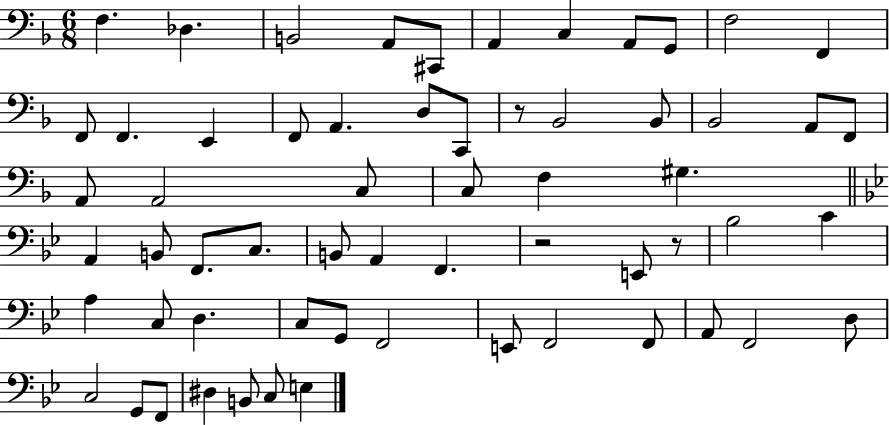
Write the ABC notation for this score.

X:1
T:
M:6/8
L:1/8
K:F clef=bass
F,3 _D,3 | =B,,4 A,, ^C,, | A,,2 C,2 A,, G,, | F,4 F,,2 |
F,, F,,3 E,,2 | F,, A,,3 D, C,, | z B,,4 B,, | B,,4 A,, F,, |
A,, A,,4 C, | C, F,2 ^G,3 ||
K:Gm clef=bass
A,,2 =B,, F,,3/2 C,3/2 | =B,, A,,2 F,,3 | z4 =E,, z | B,4 C2 |
A,2 C, D,3 | C, G,, F,,4 | =E,, F,,4 F,, | A,, F,,4 D, |
C,4 G,, F,, | ^D,2 =B,, C, =E,2 |]